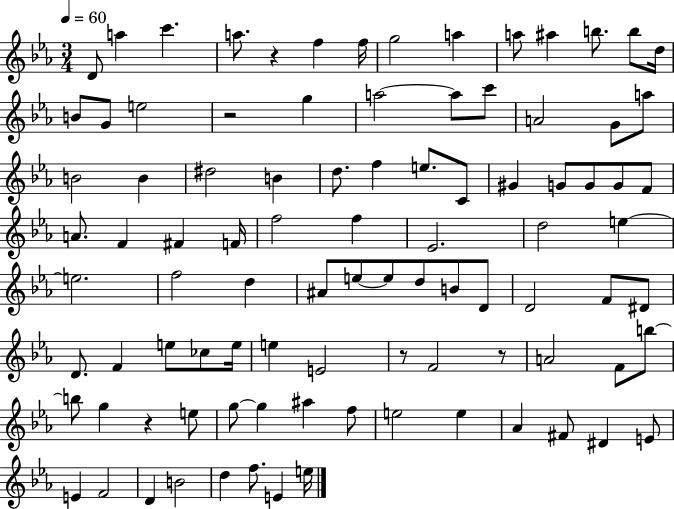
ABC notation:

X:1
T:
M:3/4
L:1/8
Q:1/4=60
K:Eb
D =a2 c'3 | =a3/2 z2 f2 f/2 | g4 =a2 | =a ^a2 =b3/2 =b d/2 |
=B G =e4 | z4 g2 | =a4- =a c' | =A4 G =a |
=B4 =B2 | ^d4 =B2 | d3/2 f2 =e3/2 C | ^G2 =G =G =G F |
=A3/2 F2 ^F2 =F/2 | f4 f2 | E6 | d4 =e2- |
=e6 | f4 d2 | ^A =e- =e d =B D | D4 F ^D |
D3/2 F2 =e _c =e/2 | =e2 =E4 | z F4 z | =A4 F =b- |
=b g2 z2 =e | g- g2 ^a2 f | =e4 =e2 | A2 ^F ^D2 =E |
=E2 F4 | D2 =B4 | d2 f3/2 =E2 =e/2 |]